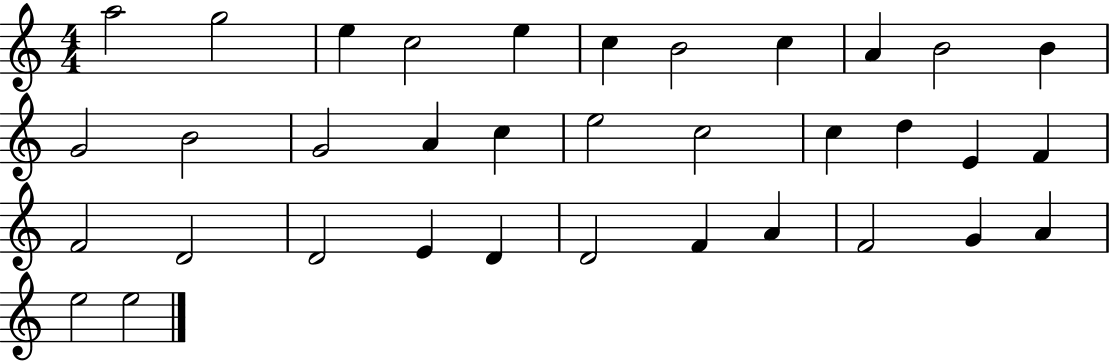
X:1
T:
M:4/4
L:1/8
K:C
a4 g4 | e2 c4 e2 | c2 B4 c2 | A2 B4 B2 |
G4 B4 | G4 A2 c2 | e4 c4 | c2 d2 E2 F2 |
F4 D4 | D4 E2 D2 | D4 F2 A2 | F4 G2 A2 |
e4 e4 |]